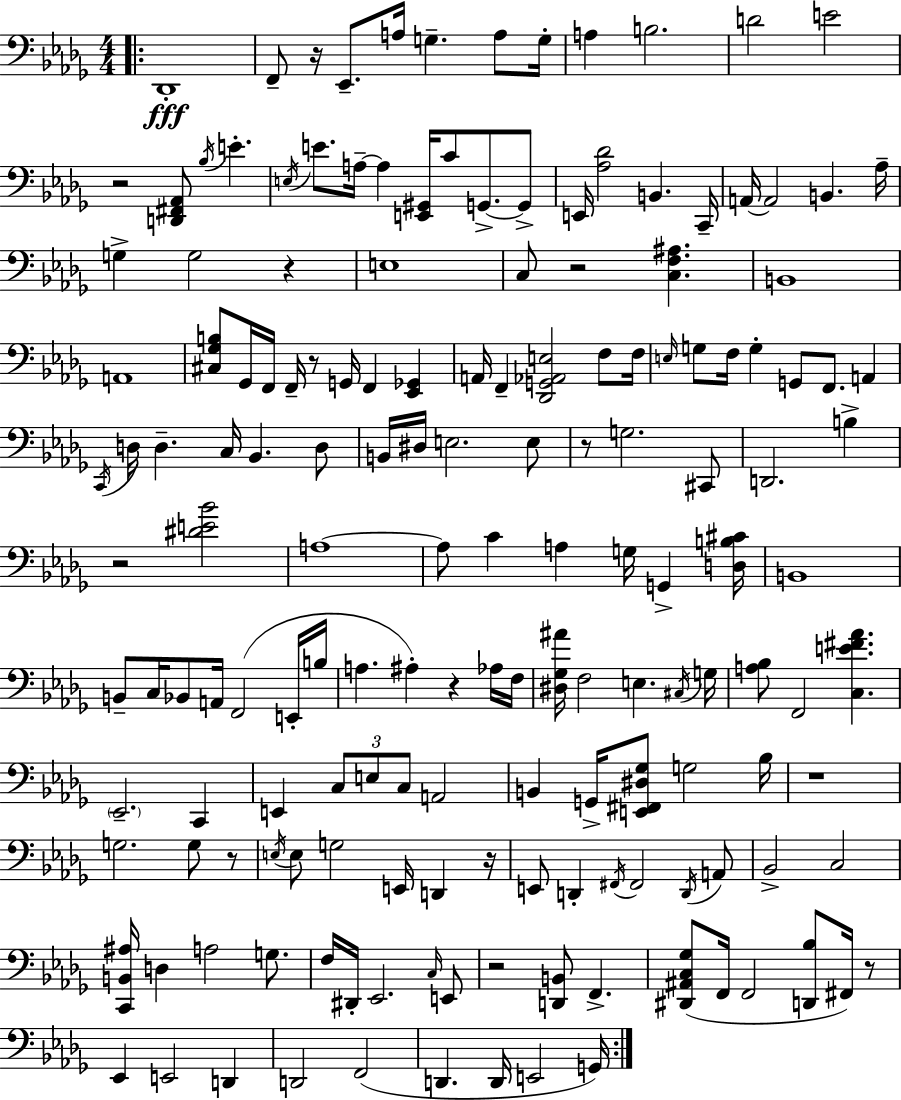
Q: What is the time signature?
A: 4/4